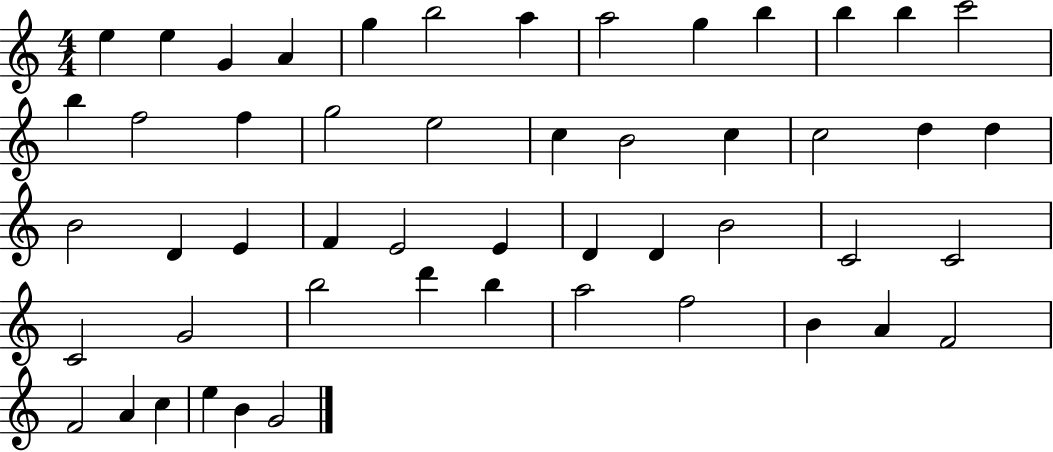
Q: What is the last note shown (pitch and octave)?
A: G4